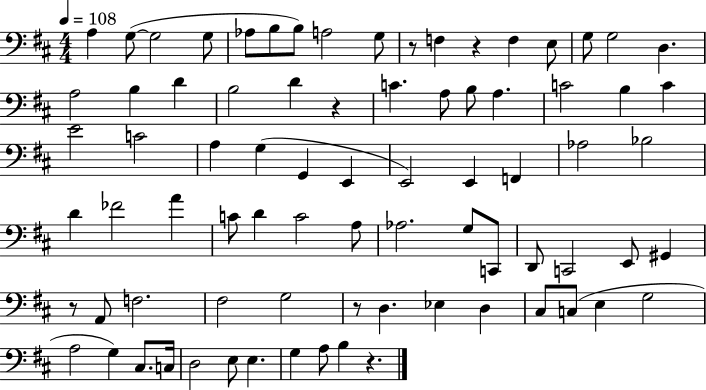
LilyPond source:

{
  \clef bass
  \numericTimeSignature
  \time 4/4
  \key d \major
  \tempo 4 = 108
  a4 g8~( g2 g8 | aes8 b8 b8) a2 g8 | r8 f4 r4 f4 e8 | g8 g2 d4. | \break a2 b4 d'4 | b2 d'4 r4 | c'4. a8 b8 a4. | c'2 b4 c'4 | \break e'2 c'2 | a4 g4( g,4 e,4 | e,2) e,4 f,4 | aes2 bes2 | \break d'4 fes'2 a'4 | c'8 d'4 c'2 a8 | aes2. g8 c,8 | d,8 c,2 e,8 gis,4 | \break r8 a,8 f2. | fis2 g2 | r8 d4. ees4 d4 | cis8 c8( e4 g2 | \break a2 g4) cis8. c16 | d2 e8 e4. | g4 a8 b4 r4. | \bar "|."
}